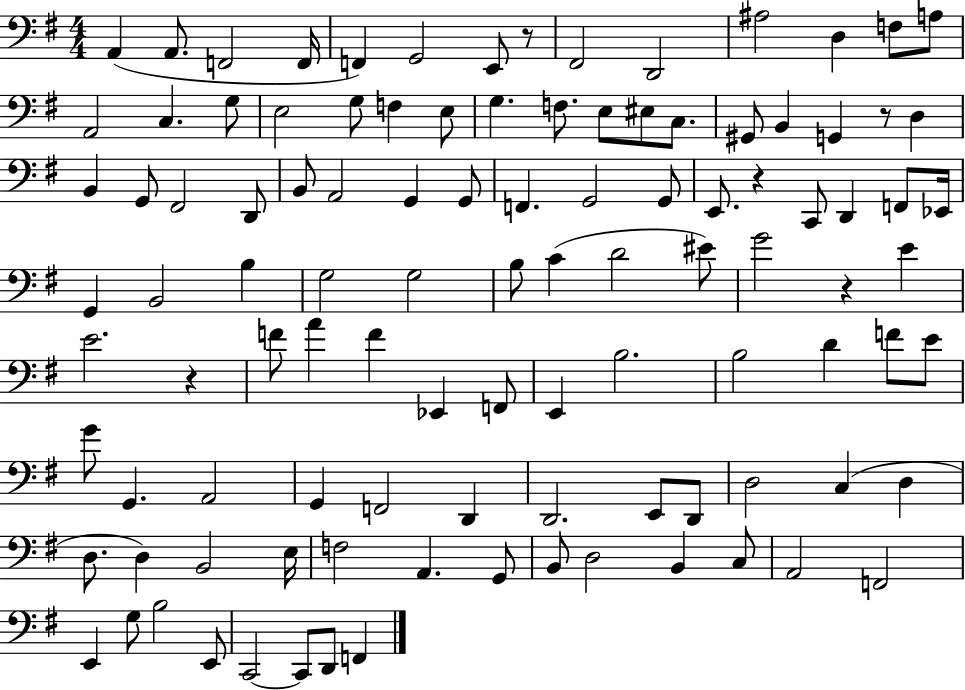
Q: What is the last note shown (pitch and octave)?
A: F2